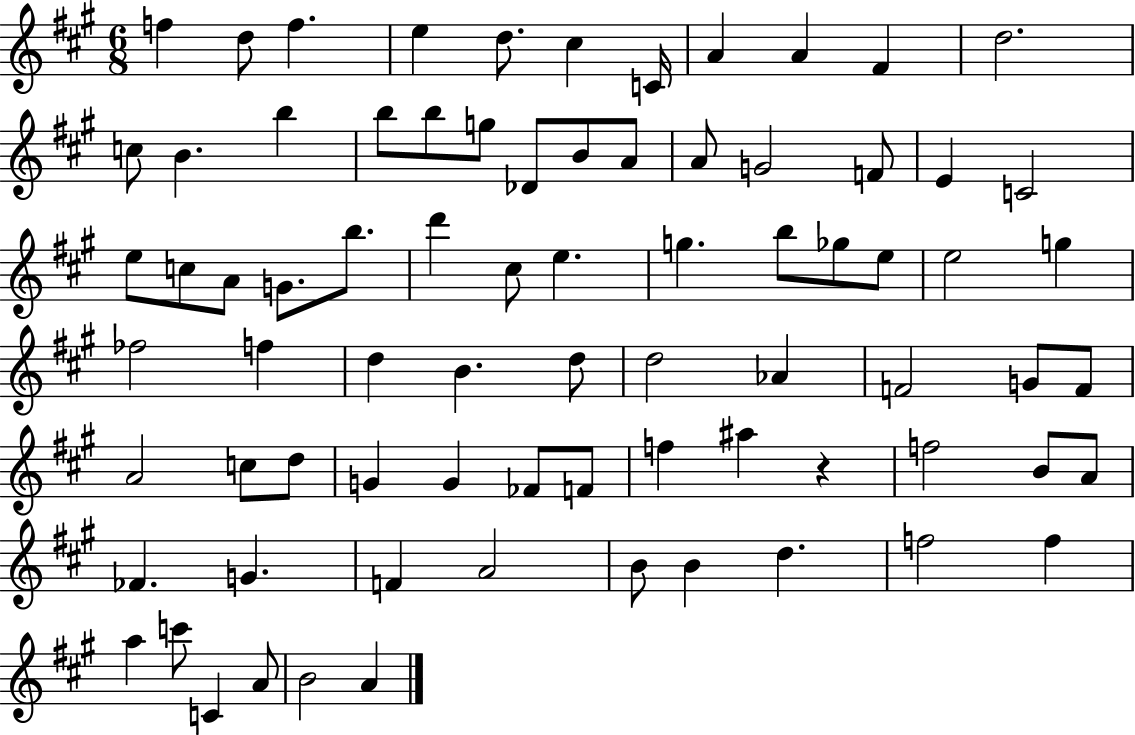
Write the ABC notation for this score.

X:1
T:
M:6/8
L:1/8
K:A
=f2 d =f3 | e2 d3/2 c2 =C/2 | A2 A2 F2 | d6 |
=c B3 b2 | b b =g _D B A | A =G4 =F | E2 =C4 |
e =c A =G3/2 b3/2 | d'2 c e3 | =g3 b _g e | e4 =g2 |
_f4 =f2 | d2 B3 d | d4 _A2 | =F4 =G =F |
A4 =c d | =G2 =G2 _F =F | =f2 ^a2 z2 | =f4 B A |
_F3 =G3 | =F2 A4 | B B2 d3 | =f4 =f2 |
a2 =c' =C2 A | B4 A2 |]